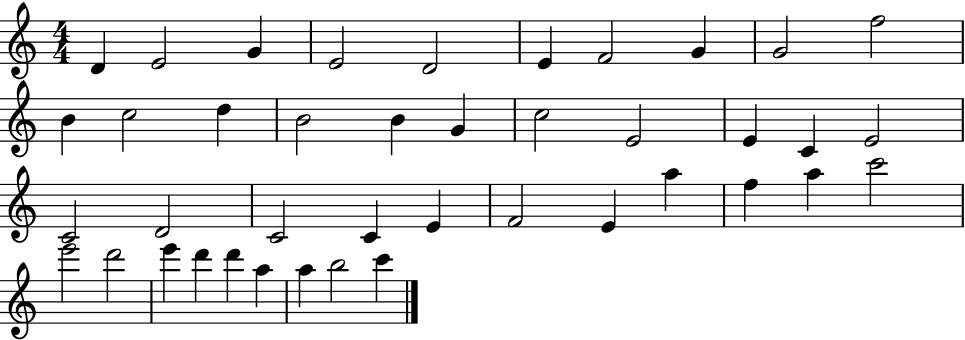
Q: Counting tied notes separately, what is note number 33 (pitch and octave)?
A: E6